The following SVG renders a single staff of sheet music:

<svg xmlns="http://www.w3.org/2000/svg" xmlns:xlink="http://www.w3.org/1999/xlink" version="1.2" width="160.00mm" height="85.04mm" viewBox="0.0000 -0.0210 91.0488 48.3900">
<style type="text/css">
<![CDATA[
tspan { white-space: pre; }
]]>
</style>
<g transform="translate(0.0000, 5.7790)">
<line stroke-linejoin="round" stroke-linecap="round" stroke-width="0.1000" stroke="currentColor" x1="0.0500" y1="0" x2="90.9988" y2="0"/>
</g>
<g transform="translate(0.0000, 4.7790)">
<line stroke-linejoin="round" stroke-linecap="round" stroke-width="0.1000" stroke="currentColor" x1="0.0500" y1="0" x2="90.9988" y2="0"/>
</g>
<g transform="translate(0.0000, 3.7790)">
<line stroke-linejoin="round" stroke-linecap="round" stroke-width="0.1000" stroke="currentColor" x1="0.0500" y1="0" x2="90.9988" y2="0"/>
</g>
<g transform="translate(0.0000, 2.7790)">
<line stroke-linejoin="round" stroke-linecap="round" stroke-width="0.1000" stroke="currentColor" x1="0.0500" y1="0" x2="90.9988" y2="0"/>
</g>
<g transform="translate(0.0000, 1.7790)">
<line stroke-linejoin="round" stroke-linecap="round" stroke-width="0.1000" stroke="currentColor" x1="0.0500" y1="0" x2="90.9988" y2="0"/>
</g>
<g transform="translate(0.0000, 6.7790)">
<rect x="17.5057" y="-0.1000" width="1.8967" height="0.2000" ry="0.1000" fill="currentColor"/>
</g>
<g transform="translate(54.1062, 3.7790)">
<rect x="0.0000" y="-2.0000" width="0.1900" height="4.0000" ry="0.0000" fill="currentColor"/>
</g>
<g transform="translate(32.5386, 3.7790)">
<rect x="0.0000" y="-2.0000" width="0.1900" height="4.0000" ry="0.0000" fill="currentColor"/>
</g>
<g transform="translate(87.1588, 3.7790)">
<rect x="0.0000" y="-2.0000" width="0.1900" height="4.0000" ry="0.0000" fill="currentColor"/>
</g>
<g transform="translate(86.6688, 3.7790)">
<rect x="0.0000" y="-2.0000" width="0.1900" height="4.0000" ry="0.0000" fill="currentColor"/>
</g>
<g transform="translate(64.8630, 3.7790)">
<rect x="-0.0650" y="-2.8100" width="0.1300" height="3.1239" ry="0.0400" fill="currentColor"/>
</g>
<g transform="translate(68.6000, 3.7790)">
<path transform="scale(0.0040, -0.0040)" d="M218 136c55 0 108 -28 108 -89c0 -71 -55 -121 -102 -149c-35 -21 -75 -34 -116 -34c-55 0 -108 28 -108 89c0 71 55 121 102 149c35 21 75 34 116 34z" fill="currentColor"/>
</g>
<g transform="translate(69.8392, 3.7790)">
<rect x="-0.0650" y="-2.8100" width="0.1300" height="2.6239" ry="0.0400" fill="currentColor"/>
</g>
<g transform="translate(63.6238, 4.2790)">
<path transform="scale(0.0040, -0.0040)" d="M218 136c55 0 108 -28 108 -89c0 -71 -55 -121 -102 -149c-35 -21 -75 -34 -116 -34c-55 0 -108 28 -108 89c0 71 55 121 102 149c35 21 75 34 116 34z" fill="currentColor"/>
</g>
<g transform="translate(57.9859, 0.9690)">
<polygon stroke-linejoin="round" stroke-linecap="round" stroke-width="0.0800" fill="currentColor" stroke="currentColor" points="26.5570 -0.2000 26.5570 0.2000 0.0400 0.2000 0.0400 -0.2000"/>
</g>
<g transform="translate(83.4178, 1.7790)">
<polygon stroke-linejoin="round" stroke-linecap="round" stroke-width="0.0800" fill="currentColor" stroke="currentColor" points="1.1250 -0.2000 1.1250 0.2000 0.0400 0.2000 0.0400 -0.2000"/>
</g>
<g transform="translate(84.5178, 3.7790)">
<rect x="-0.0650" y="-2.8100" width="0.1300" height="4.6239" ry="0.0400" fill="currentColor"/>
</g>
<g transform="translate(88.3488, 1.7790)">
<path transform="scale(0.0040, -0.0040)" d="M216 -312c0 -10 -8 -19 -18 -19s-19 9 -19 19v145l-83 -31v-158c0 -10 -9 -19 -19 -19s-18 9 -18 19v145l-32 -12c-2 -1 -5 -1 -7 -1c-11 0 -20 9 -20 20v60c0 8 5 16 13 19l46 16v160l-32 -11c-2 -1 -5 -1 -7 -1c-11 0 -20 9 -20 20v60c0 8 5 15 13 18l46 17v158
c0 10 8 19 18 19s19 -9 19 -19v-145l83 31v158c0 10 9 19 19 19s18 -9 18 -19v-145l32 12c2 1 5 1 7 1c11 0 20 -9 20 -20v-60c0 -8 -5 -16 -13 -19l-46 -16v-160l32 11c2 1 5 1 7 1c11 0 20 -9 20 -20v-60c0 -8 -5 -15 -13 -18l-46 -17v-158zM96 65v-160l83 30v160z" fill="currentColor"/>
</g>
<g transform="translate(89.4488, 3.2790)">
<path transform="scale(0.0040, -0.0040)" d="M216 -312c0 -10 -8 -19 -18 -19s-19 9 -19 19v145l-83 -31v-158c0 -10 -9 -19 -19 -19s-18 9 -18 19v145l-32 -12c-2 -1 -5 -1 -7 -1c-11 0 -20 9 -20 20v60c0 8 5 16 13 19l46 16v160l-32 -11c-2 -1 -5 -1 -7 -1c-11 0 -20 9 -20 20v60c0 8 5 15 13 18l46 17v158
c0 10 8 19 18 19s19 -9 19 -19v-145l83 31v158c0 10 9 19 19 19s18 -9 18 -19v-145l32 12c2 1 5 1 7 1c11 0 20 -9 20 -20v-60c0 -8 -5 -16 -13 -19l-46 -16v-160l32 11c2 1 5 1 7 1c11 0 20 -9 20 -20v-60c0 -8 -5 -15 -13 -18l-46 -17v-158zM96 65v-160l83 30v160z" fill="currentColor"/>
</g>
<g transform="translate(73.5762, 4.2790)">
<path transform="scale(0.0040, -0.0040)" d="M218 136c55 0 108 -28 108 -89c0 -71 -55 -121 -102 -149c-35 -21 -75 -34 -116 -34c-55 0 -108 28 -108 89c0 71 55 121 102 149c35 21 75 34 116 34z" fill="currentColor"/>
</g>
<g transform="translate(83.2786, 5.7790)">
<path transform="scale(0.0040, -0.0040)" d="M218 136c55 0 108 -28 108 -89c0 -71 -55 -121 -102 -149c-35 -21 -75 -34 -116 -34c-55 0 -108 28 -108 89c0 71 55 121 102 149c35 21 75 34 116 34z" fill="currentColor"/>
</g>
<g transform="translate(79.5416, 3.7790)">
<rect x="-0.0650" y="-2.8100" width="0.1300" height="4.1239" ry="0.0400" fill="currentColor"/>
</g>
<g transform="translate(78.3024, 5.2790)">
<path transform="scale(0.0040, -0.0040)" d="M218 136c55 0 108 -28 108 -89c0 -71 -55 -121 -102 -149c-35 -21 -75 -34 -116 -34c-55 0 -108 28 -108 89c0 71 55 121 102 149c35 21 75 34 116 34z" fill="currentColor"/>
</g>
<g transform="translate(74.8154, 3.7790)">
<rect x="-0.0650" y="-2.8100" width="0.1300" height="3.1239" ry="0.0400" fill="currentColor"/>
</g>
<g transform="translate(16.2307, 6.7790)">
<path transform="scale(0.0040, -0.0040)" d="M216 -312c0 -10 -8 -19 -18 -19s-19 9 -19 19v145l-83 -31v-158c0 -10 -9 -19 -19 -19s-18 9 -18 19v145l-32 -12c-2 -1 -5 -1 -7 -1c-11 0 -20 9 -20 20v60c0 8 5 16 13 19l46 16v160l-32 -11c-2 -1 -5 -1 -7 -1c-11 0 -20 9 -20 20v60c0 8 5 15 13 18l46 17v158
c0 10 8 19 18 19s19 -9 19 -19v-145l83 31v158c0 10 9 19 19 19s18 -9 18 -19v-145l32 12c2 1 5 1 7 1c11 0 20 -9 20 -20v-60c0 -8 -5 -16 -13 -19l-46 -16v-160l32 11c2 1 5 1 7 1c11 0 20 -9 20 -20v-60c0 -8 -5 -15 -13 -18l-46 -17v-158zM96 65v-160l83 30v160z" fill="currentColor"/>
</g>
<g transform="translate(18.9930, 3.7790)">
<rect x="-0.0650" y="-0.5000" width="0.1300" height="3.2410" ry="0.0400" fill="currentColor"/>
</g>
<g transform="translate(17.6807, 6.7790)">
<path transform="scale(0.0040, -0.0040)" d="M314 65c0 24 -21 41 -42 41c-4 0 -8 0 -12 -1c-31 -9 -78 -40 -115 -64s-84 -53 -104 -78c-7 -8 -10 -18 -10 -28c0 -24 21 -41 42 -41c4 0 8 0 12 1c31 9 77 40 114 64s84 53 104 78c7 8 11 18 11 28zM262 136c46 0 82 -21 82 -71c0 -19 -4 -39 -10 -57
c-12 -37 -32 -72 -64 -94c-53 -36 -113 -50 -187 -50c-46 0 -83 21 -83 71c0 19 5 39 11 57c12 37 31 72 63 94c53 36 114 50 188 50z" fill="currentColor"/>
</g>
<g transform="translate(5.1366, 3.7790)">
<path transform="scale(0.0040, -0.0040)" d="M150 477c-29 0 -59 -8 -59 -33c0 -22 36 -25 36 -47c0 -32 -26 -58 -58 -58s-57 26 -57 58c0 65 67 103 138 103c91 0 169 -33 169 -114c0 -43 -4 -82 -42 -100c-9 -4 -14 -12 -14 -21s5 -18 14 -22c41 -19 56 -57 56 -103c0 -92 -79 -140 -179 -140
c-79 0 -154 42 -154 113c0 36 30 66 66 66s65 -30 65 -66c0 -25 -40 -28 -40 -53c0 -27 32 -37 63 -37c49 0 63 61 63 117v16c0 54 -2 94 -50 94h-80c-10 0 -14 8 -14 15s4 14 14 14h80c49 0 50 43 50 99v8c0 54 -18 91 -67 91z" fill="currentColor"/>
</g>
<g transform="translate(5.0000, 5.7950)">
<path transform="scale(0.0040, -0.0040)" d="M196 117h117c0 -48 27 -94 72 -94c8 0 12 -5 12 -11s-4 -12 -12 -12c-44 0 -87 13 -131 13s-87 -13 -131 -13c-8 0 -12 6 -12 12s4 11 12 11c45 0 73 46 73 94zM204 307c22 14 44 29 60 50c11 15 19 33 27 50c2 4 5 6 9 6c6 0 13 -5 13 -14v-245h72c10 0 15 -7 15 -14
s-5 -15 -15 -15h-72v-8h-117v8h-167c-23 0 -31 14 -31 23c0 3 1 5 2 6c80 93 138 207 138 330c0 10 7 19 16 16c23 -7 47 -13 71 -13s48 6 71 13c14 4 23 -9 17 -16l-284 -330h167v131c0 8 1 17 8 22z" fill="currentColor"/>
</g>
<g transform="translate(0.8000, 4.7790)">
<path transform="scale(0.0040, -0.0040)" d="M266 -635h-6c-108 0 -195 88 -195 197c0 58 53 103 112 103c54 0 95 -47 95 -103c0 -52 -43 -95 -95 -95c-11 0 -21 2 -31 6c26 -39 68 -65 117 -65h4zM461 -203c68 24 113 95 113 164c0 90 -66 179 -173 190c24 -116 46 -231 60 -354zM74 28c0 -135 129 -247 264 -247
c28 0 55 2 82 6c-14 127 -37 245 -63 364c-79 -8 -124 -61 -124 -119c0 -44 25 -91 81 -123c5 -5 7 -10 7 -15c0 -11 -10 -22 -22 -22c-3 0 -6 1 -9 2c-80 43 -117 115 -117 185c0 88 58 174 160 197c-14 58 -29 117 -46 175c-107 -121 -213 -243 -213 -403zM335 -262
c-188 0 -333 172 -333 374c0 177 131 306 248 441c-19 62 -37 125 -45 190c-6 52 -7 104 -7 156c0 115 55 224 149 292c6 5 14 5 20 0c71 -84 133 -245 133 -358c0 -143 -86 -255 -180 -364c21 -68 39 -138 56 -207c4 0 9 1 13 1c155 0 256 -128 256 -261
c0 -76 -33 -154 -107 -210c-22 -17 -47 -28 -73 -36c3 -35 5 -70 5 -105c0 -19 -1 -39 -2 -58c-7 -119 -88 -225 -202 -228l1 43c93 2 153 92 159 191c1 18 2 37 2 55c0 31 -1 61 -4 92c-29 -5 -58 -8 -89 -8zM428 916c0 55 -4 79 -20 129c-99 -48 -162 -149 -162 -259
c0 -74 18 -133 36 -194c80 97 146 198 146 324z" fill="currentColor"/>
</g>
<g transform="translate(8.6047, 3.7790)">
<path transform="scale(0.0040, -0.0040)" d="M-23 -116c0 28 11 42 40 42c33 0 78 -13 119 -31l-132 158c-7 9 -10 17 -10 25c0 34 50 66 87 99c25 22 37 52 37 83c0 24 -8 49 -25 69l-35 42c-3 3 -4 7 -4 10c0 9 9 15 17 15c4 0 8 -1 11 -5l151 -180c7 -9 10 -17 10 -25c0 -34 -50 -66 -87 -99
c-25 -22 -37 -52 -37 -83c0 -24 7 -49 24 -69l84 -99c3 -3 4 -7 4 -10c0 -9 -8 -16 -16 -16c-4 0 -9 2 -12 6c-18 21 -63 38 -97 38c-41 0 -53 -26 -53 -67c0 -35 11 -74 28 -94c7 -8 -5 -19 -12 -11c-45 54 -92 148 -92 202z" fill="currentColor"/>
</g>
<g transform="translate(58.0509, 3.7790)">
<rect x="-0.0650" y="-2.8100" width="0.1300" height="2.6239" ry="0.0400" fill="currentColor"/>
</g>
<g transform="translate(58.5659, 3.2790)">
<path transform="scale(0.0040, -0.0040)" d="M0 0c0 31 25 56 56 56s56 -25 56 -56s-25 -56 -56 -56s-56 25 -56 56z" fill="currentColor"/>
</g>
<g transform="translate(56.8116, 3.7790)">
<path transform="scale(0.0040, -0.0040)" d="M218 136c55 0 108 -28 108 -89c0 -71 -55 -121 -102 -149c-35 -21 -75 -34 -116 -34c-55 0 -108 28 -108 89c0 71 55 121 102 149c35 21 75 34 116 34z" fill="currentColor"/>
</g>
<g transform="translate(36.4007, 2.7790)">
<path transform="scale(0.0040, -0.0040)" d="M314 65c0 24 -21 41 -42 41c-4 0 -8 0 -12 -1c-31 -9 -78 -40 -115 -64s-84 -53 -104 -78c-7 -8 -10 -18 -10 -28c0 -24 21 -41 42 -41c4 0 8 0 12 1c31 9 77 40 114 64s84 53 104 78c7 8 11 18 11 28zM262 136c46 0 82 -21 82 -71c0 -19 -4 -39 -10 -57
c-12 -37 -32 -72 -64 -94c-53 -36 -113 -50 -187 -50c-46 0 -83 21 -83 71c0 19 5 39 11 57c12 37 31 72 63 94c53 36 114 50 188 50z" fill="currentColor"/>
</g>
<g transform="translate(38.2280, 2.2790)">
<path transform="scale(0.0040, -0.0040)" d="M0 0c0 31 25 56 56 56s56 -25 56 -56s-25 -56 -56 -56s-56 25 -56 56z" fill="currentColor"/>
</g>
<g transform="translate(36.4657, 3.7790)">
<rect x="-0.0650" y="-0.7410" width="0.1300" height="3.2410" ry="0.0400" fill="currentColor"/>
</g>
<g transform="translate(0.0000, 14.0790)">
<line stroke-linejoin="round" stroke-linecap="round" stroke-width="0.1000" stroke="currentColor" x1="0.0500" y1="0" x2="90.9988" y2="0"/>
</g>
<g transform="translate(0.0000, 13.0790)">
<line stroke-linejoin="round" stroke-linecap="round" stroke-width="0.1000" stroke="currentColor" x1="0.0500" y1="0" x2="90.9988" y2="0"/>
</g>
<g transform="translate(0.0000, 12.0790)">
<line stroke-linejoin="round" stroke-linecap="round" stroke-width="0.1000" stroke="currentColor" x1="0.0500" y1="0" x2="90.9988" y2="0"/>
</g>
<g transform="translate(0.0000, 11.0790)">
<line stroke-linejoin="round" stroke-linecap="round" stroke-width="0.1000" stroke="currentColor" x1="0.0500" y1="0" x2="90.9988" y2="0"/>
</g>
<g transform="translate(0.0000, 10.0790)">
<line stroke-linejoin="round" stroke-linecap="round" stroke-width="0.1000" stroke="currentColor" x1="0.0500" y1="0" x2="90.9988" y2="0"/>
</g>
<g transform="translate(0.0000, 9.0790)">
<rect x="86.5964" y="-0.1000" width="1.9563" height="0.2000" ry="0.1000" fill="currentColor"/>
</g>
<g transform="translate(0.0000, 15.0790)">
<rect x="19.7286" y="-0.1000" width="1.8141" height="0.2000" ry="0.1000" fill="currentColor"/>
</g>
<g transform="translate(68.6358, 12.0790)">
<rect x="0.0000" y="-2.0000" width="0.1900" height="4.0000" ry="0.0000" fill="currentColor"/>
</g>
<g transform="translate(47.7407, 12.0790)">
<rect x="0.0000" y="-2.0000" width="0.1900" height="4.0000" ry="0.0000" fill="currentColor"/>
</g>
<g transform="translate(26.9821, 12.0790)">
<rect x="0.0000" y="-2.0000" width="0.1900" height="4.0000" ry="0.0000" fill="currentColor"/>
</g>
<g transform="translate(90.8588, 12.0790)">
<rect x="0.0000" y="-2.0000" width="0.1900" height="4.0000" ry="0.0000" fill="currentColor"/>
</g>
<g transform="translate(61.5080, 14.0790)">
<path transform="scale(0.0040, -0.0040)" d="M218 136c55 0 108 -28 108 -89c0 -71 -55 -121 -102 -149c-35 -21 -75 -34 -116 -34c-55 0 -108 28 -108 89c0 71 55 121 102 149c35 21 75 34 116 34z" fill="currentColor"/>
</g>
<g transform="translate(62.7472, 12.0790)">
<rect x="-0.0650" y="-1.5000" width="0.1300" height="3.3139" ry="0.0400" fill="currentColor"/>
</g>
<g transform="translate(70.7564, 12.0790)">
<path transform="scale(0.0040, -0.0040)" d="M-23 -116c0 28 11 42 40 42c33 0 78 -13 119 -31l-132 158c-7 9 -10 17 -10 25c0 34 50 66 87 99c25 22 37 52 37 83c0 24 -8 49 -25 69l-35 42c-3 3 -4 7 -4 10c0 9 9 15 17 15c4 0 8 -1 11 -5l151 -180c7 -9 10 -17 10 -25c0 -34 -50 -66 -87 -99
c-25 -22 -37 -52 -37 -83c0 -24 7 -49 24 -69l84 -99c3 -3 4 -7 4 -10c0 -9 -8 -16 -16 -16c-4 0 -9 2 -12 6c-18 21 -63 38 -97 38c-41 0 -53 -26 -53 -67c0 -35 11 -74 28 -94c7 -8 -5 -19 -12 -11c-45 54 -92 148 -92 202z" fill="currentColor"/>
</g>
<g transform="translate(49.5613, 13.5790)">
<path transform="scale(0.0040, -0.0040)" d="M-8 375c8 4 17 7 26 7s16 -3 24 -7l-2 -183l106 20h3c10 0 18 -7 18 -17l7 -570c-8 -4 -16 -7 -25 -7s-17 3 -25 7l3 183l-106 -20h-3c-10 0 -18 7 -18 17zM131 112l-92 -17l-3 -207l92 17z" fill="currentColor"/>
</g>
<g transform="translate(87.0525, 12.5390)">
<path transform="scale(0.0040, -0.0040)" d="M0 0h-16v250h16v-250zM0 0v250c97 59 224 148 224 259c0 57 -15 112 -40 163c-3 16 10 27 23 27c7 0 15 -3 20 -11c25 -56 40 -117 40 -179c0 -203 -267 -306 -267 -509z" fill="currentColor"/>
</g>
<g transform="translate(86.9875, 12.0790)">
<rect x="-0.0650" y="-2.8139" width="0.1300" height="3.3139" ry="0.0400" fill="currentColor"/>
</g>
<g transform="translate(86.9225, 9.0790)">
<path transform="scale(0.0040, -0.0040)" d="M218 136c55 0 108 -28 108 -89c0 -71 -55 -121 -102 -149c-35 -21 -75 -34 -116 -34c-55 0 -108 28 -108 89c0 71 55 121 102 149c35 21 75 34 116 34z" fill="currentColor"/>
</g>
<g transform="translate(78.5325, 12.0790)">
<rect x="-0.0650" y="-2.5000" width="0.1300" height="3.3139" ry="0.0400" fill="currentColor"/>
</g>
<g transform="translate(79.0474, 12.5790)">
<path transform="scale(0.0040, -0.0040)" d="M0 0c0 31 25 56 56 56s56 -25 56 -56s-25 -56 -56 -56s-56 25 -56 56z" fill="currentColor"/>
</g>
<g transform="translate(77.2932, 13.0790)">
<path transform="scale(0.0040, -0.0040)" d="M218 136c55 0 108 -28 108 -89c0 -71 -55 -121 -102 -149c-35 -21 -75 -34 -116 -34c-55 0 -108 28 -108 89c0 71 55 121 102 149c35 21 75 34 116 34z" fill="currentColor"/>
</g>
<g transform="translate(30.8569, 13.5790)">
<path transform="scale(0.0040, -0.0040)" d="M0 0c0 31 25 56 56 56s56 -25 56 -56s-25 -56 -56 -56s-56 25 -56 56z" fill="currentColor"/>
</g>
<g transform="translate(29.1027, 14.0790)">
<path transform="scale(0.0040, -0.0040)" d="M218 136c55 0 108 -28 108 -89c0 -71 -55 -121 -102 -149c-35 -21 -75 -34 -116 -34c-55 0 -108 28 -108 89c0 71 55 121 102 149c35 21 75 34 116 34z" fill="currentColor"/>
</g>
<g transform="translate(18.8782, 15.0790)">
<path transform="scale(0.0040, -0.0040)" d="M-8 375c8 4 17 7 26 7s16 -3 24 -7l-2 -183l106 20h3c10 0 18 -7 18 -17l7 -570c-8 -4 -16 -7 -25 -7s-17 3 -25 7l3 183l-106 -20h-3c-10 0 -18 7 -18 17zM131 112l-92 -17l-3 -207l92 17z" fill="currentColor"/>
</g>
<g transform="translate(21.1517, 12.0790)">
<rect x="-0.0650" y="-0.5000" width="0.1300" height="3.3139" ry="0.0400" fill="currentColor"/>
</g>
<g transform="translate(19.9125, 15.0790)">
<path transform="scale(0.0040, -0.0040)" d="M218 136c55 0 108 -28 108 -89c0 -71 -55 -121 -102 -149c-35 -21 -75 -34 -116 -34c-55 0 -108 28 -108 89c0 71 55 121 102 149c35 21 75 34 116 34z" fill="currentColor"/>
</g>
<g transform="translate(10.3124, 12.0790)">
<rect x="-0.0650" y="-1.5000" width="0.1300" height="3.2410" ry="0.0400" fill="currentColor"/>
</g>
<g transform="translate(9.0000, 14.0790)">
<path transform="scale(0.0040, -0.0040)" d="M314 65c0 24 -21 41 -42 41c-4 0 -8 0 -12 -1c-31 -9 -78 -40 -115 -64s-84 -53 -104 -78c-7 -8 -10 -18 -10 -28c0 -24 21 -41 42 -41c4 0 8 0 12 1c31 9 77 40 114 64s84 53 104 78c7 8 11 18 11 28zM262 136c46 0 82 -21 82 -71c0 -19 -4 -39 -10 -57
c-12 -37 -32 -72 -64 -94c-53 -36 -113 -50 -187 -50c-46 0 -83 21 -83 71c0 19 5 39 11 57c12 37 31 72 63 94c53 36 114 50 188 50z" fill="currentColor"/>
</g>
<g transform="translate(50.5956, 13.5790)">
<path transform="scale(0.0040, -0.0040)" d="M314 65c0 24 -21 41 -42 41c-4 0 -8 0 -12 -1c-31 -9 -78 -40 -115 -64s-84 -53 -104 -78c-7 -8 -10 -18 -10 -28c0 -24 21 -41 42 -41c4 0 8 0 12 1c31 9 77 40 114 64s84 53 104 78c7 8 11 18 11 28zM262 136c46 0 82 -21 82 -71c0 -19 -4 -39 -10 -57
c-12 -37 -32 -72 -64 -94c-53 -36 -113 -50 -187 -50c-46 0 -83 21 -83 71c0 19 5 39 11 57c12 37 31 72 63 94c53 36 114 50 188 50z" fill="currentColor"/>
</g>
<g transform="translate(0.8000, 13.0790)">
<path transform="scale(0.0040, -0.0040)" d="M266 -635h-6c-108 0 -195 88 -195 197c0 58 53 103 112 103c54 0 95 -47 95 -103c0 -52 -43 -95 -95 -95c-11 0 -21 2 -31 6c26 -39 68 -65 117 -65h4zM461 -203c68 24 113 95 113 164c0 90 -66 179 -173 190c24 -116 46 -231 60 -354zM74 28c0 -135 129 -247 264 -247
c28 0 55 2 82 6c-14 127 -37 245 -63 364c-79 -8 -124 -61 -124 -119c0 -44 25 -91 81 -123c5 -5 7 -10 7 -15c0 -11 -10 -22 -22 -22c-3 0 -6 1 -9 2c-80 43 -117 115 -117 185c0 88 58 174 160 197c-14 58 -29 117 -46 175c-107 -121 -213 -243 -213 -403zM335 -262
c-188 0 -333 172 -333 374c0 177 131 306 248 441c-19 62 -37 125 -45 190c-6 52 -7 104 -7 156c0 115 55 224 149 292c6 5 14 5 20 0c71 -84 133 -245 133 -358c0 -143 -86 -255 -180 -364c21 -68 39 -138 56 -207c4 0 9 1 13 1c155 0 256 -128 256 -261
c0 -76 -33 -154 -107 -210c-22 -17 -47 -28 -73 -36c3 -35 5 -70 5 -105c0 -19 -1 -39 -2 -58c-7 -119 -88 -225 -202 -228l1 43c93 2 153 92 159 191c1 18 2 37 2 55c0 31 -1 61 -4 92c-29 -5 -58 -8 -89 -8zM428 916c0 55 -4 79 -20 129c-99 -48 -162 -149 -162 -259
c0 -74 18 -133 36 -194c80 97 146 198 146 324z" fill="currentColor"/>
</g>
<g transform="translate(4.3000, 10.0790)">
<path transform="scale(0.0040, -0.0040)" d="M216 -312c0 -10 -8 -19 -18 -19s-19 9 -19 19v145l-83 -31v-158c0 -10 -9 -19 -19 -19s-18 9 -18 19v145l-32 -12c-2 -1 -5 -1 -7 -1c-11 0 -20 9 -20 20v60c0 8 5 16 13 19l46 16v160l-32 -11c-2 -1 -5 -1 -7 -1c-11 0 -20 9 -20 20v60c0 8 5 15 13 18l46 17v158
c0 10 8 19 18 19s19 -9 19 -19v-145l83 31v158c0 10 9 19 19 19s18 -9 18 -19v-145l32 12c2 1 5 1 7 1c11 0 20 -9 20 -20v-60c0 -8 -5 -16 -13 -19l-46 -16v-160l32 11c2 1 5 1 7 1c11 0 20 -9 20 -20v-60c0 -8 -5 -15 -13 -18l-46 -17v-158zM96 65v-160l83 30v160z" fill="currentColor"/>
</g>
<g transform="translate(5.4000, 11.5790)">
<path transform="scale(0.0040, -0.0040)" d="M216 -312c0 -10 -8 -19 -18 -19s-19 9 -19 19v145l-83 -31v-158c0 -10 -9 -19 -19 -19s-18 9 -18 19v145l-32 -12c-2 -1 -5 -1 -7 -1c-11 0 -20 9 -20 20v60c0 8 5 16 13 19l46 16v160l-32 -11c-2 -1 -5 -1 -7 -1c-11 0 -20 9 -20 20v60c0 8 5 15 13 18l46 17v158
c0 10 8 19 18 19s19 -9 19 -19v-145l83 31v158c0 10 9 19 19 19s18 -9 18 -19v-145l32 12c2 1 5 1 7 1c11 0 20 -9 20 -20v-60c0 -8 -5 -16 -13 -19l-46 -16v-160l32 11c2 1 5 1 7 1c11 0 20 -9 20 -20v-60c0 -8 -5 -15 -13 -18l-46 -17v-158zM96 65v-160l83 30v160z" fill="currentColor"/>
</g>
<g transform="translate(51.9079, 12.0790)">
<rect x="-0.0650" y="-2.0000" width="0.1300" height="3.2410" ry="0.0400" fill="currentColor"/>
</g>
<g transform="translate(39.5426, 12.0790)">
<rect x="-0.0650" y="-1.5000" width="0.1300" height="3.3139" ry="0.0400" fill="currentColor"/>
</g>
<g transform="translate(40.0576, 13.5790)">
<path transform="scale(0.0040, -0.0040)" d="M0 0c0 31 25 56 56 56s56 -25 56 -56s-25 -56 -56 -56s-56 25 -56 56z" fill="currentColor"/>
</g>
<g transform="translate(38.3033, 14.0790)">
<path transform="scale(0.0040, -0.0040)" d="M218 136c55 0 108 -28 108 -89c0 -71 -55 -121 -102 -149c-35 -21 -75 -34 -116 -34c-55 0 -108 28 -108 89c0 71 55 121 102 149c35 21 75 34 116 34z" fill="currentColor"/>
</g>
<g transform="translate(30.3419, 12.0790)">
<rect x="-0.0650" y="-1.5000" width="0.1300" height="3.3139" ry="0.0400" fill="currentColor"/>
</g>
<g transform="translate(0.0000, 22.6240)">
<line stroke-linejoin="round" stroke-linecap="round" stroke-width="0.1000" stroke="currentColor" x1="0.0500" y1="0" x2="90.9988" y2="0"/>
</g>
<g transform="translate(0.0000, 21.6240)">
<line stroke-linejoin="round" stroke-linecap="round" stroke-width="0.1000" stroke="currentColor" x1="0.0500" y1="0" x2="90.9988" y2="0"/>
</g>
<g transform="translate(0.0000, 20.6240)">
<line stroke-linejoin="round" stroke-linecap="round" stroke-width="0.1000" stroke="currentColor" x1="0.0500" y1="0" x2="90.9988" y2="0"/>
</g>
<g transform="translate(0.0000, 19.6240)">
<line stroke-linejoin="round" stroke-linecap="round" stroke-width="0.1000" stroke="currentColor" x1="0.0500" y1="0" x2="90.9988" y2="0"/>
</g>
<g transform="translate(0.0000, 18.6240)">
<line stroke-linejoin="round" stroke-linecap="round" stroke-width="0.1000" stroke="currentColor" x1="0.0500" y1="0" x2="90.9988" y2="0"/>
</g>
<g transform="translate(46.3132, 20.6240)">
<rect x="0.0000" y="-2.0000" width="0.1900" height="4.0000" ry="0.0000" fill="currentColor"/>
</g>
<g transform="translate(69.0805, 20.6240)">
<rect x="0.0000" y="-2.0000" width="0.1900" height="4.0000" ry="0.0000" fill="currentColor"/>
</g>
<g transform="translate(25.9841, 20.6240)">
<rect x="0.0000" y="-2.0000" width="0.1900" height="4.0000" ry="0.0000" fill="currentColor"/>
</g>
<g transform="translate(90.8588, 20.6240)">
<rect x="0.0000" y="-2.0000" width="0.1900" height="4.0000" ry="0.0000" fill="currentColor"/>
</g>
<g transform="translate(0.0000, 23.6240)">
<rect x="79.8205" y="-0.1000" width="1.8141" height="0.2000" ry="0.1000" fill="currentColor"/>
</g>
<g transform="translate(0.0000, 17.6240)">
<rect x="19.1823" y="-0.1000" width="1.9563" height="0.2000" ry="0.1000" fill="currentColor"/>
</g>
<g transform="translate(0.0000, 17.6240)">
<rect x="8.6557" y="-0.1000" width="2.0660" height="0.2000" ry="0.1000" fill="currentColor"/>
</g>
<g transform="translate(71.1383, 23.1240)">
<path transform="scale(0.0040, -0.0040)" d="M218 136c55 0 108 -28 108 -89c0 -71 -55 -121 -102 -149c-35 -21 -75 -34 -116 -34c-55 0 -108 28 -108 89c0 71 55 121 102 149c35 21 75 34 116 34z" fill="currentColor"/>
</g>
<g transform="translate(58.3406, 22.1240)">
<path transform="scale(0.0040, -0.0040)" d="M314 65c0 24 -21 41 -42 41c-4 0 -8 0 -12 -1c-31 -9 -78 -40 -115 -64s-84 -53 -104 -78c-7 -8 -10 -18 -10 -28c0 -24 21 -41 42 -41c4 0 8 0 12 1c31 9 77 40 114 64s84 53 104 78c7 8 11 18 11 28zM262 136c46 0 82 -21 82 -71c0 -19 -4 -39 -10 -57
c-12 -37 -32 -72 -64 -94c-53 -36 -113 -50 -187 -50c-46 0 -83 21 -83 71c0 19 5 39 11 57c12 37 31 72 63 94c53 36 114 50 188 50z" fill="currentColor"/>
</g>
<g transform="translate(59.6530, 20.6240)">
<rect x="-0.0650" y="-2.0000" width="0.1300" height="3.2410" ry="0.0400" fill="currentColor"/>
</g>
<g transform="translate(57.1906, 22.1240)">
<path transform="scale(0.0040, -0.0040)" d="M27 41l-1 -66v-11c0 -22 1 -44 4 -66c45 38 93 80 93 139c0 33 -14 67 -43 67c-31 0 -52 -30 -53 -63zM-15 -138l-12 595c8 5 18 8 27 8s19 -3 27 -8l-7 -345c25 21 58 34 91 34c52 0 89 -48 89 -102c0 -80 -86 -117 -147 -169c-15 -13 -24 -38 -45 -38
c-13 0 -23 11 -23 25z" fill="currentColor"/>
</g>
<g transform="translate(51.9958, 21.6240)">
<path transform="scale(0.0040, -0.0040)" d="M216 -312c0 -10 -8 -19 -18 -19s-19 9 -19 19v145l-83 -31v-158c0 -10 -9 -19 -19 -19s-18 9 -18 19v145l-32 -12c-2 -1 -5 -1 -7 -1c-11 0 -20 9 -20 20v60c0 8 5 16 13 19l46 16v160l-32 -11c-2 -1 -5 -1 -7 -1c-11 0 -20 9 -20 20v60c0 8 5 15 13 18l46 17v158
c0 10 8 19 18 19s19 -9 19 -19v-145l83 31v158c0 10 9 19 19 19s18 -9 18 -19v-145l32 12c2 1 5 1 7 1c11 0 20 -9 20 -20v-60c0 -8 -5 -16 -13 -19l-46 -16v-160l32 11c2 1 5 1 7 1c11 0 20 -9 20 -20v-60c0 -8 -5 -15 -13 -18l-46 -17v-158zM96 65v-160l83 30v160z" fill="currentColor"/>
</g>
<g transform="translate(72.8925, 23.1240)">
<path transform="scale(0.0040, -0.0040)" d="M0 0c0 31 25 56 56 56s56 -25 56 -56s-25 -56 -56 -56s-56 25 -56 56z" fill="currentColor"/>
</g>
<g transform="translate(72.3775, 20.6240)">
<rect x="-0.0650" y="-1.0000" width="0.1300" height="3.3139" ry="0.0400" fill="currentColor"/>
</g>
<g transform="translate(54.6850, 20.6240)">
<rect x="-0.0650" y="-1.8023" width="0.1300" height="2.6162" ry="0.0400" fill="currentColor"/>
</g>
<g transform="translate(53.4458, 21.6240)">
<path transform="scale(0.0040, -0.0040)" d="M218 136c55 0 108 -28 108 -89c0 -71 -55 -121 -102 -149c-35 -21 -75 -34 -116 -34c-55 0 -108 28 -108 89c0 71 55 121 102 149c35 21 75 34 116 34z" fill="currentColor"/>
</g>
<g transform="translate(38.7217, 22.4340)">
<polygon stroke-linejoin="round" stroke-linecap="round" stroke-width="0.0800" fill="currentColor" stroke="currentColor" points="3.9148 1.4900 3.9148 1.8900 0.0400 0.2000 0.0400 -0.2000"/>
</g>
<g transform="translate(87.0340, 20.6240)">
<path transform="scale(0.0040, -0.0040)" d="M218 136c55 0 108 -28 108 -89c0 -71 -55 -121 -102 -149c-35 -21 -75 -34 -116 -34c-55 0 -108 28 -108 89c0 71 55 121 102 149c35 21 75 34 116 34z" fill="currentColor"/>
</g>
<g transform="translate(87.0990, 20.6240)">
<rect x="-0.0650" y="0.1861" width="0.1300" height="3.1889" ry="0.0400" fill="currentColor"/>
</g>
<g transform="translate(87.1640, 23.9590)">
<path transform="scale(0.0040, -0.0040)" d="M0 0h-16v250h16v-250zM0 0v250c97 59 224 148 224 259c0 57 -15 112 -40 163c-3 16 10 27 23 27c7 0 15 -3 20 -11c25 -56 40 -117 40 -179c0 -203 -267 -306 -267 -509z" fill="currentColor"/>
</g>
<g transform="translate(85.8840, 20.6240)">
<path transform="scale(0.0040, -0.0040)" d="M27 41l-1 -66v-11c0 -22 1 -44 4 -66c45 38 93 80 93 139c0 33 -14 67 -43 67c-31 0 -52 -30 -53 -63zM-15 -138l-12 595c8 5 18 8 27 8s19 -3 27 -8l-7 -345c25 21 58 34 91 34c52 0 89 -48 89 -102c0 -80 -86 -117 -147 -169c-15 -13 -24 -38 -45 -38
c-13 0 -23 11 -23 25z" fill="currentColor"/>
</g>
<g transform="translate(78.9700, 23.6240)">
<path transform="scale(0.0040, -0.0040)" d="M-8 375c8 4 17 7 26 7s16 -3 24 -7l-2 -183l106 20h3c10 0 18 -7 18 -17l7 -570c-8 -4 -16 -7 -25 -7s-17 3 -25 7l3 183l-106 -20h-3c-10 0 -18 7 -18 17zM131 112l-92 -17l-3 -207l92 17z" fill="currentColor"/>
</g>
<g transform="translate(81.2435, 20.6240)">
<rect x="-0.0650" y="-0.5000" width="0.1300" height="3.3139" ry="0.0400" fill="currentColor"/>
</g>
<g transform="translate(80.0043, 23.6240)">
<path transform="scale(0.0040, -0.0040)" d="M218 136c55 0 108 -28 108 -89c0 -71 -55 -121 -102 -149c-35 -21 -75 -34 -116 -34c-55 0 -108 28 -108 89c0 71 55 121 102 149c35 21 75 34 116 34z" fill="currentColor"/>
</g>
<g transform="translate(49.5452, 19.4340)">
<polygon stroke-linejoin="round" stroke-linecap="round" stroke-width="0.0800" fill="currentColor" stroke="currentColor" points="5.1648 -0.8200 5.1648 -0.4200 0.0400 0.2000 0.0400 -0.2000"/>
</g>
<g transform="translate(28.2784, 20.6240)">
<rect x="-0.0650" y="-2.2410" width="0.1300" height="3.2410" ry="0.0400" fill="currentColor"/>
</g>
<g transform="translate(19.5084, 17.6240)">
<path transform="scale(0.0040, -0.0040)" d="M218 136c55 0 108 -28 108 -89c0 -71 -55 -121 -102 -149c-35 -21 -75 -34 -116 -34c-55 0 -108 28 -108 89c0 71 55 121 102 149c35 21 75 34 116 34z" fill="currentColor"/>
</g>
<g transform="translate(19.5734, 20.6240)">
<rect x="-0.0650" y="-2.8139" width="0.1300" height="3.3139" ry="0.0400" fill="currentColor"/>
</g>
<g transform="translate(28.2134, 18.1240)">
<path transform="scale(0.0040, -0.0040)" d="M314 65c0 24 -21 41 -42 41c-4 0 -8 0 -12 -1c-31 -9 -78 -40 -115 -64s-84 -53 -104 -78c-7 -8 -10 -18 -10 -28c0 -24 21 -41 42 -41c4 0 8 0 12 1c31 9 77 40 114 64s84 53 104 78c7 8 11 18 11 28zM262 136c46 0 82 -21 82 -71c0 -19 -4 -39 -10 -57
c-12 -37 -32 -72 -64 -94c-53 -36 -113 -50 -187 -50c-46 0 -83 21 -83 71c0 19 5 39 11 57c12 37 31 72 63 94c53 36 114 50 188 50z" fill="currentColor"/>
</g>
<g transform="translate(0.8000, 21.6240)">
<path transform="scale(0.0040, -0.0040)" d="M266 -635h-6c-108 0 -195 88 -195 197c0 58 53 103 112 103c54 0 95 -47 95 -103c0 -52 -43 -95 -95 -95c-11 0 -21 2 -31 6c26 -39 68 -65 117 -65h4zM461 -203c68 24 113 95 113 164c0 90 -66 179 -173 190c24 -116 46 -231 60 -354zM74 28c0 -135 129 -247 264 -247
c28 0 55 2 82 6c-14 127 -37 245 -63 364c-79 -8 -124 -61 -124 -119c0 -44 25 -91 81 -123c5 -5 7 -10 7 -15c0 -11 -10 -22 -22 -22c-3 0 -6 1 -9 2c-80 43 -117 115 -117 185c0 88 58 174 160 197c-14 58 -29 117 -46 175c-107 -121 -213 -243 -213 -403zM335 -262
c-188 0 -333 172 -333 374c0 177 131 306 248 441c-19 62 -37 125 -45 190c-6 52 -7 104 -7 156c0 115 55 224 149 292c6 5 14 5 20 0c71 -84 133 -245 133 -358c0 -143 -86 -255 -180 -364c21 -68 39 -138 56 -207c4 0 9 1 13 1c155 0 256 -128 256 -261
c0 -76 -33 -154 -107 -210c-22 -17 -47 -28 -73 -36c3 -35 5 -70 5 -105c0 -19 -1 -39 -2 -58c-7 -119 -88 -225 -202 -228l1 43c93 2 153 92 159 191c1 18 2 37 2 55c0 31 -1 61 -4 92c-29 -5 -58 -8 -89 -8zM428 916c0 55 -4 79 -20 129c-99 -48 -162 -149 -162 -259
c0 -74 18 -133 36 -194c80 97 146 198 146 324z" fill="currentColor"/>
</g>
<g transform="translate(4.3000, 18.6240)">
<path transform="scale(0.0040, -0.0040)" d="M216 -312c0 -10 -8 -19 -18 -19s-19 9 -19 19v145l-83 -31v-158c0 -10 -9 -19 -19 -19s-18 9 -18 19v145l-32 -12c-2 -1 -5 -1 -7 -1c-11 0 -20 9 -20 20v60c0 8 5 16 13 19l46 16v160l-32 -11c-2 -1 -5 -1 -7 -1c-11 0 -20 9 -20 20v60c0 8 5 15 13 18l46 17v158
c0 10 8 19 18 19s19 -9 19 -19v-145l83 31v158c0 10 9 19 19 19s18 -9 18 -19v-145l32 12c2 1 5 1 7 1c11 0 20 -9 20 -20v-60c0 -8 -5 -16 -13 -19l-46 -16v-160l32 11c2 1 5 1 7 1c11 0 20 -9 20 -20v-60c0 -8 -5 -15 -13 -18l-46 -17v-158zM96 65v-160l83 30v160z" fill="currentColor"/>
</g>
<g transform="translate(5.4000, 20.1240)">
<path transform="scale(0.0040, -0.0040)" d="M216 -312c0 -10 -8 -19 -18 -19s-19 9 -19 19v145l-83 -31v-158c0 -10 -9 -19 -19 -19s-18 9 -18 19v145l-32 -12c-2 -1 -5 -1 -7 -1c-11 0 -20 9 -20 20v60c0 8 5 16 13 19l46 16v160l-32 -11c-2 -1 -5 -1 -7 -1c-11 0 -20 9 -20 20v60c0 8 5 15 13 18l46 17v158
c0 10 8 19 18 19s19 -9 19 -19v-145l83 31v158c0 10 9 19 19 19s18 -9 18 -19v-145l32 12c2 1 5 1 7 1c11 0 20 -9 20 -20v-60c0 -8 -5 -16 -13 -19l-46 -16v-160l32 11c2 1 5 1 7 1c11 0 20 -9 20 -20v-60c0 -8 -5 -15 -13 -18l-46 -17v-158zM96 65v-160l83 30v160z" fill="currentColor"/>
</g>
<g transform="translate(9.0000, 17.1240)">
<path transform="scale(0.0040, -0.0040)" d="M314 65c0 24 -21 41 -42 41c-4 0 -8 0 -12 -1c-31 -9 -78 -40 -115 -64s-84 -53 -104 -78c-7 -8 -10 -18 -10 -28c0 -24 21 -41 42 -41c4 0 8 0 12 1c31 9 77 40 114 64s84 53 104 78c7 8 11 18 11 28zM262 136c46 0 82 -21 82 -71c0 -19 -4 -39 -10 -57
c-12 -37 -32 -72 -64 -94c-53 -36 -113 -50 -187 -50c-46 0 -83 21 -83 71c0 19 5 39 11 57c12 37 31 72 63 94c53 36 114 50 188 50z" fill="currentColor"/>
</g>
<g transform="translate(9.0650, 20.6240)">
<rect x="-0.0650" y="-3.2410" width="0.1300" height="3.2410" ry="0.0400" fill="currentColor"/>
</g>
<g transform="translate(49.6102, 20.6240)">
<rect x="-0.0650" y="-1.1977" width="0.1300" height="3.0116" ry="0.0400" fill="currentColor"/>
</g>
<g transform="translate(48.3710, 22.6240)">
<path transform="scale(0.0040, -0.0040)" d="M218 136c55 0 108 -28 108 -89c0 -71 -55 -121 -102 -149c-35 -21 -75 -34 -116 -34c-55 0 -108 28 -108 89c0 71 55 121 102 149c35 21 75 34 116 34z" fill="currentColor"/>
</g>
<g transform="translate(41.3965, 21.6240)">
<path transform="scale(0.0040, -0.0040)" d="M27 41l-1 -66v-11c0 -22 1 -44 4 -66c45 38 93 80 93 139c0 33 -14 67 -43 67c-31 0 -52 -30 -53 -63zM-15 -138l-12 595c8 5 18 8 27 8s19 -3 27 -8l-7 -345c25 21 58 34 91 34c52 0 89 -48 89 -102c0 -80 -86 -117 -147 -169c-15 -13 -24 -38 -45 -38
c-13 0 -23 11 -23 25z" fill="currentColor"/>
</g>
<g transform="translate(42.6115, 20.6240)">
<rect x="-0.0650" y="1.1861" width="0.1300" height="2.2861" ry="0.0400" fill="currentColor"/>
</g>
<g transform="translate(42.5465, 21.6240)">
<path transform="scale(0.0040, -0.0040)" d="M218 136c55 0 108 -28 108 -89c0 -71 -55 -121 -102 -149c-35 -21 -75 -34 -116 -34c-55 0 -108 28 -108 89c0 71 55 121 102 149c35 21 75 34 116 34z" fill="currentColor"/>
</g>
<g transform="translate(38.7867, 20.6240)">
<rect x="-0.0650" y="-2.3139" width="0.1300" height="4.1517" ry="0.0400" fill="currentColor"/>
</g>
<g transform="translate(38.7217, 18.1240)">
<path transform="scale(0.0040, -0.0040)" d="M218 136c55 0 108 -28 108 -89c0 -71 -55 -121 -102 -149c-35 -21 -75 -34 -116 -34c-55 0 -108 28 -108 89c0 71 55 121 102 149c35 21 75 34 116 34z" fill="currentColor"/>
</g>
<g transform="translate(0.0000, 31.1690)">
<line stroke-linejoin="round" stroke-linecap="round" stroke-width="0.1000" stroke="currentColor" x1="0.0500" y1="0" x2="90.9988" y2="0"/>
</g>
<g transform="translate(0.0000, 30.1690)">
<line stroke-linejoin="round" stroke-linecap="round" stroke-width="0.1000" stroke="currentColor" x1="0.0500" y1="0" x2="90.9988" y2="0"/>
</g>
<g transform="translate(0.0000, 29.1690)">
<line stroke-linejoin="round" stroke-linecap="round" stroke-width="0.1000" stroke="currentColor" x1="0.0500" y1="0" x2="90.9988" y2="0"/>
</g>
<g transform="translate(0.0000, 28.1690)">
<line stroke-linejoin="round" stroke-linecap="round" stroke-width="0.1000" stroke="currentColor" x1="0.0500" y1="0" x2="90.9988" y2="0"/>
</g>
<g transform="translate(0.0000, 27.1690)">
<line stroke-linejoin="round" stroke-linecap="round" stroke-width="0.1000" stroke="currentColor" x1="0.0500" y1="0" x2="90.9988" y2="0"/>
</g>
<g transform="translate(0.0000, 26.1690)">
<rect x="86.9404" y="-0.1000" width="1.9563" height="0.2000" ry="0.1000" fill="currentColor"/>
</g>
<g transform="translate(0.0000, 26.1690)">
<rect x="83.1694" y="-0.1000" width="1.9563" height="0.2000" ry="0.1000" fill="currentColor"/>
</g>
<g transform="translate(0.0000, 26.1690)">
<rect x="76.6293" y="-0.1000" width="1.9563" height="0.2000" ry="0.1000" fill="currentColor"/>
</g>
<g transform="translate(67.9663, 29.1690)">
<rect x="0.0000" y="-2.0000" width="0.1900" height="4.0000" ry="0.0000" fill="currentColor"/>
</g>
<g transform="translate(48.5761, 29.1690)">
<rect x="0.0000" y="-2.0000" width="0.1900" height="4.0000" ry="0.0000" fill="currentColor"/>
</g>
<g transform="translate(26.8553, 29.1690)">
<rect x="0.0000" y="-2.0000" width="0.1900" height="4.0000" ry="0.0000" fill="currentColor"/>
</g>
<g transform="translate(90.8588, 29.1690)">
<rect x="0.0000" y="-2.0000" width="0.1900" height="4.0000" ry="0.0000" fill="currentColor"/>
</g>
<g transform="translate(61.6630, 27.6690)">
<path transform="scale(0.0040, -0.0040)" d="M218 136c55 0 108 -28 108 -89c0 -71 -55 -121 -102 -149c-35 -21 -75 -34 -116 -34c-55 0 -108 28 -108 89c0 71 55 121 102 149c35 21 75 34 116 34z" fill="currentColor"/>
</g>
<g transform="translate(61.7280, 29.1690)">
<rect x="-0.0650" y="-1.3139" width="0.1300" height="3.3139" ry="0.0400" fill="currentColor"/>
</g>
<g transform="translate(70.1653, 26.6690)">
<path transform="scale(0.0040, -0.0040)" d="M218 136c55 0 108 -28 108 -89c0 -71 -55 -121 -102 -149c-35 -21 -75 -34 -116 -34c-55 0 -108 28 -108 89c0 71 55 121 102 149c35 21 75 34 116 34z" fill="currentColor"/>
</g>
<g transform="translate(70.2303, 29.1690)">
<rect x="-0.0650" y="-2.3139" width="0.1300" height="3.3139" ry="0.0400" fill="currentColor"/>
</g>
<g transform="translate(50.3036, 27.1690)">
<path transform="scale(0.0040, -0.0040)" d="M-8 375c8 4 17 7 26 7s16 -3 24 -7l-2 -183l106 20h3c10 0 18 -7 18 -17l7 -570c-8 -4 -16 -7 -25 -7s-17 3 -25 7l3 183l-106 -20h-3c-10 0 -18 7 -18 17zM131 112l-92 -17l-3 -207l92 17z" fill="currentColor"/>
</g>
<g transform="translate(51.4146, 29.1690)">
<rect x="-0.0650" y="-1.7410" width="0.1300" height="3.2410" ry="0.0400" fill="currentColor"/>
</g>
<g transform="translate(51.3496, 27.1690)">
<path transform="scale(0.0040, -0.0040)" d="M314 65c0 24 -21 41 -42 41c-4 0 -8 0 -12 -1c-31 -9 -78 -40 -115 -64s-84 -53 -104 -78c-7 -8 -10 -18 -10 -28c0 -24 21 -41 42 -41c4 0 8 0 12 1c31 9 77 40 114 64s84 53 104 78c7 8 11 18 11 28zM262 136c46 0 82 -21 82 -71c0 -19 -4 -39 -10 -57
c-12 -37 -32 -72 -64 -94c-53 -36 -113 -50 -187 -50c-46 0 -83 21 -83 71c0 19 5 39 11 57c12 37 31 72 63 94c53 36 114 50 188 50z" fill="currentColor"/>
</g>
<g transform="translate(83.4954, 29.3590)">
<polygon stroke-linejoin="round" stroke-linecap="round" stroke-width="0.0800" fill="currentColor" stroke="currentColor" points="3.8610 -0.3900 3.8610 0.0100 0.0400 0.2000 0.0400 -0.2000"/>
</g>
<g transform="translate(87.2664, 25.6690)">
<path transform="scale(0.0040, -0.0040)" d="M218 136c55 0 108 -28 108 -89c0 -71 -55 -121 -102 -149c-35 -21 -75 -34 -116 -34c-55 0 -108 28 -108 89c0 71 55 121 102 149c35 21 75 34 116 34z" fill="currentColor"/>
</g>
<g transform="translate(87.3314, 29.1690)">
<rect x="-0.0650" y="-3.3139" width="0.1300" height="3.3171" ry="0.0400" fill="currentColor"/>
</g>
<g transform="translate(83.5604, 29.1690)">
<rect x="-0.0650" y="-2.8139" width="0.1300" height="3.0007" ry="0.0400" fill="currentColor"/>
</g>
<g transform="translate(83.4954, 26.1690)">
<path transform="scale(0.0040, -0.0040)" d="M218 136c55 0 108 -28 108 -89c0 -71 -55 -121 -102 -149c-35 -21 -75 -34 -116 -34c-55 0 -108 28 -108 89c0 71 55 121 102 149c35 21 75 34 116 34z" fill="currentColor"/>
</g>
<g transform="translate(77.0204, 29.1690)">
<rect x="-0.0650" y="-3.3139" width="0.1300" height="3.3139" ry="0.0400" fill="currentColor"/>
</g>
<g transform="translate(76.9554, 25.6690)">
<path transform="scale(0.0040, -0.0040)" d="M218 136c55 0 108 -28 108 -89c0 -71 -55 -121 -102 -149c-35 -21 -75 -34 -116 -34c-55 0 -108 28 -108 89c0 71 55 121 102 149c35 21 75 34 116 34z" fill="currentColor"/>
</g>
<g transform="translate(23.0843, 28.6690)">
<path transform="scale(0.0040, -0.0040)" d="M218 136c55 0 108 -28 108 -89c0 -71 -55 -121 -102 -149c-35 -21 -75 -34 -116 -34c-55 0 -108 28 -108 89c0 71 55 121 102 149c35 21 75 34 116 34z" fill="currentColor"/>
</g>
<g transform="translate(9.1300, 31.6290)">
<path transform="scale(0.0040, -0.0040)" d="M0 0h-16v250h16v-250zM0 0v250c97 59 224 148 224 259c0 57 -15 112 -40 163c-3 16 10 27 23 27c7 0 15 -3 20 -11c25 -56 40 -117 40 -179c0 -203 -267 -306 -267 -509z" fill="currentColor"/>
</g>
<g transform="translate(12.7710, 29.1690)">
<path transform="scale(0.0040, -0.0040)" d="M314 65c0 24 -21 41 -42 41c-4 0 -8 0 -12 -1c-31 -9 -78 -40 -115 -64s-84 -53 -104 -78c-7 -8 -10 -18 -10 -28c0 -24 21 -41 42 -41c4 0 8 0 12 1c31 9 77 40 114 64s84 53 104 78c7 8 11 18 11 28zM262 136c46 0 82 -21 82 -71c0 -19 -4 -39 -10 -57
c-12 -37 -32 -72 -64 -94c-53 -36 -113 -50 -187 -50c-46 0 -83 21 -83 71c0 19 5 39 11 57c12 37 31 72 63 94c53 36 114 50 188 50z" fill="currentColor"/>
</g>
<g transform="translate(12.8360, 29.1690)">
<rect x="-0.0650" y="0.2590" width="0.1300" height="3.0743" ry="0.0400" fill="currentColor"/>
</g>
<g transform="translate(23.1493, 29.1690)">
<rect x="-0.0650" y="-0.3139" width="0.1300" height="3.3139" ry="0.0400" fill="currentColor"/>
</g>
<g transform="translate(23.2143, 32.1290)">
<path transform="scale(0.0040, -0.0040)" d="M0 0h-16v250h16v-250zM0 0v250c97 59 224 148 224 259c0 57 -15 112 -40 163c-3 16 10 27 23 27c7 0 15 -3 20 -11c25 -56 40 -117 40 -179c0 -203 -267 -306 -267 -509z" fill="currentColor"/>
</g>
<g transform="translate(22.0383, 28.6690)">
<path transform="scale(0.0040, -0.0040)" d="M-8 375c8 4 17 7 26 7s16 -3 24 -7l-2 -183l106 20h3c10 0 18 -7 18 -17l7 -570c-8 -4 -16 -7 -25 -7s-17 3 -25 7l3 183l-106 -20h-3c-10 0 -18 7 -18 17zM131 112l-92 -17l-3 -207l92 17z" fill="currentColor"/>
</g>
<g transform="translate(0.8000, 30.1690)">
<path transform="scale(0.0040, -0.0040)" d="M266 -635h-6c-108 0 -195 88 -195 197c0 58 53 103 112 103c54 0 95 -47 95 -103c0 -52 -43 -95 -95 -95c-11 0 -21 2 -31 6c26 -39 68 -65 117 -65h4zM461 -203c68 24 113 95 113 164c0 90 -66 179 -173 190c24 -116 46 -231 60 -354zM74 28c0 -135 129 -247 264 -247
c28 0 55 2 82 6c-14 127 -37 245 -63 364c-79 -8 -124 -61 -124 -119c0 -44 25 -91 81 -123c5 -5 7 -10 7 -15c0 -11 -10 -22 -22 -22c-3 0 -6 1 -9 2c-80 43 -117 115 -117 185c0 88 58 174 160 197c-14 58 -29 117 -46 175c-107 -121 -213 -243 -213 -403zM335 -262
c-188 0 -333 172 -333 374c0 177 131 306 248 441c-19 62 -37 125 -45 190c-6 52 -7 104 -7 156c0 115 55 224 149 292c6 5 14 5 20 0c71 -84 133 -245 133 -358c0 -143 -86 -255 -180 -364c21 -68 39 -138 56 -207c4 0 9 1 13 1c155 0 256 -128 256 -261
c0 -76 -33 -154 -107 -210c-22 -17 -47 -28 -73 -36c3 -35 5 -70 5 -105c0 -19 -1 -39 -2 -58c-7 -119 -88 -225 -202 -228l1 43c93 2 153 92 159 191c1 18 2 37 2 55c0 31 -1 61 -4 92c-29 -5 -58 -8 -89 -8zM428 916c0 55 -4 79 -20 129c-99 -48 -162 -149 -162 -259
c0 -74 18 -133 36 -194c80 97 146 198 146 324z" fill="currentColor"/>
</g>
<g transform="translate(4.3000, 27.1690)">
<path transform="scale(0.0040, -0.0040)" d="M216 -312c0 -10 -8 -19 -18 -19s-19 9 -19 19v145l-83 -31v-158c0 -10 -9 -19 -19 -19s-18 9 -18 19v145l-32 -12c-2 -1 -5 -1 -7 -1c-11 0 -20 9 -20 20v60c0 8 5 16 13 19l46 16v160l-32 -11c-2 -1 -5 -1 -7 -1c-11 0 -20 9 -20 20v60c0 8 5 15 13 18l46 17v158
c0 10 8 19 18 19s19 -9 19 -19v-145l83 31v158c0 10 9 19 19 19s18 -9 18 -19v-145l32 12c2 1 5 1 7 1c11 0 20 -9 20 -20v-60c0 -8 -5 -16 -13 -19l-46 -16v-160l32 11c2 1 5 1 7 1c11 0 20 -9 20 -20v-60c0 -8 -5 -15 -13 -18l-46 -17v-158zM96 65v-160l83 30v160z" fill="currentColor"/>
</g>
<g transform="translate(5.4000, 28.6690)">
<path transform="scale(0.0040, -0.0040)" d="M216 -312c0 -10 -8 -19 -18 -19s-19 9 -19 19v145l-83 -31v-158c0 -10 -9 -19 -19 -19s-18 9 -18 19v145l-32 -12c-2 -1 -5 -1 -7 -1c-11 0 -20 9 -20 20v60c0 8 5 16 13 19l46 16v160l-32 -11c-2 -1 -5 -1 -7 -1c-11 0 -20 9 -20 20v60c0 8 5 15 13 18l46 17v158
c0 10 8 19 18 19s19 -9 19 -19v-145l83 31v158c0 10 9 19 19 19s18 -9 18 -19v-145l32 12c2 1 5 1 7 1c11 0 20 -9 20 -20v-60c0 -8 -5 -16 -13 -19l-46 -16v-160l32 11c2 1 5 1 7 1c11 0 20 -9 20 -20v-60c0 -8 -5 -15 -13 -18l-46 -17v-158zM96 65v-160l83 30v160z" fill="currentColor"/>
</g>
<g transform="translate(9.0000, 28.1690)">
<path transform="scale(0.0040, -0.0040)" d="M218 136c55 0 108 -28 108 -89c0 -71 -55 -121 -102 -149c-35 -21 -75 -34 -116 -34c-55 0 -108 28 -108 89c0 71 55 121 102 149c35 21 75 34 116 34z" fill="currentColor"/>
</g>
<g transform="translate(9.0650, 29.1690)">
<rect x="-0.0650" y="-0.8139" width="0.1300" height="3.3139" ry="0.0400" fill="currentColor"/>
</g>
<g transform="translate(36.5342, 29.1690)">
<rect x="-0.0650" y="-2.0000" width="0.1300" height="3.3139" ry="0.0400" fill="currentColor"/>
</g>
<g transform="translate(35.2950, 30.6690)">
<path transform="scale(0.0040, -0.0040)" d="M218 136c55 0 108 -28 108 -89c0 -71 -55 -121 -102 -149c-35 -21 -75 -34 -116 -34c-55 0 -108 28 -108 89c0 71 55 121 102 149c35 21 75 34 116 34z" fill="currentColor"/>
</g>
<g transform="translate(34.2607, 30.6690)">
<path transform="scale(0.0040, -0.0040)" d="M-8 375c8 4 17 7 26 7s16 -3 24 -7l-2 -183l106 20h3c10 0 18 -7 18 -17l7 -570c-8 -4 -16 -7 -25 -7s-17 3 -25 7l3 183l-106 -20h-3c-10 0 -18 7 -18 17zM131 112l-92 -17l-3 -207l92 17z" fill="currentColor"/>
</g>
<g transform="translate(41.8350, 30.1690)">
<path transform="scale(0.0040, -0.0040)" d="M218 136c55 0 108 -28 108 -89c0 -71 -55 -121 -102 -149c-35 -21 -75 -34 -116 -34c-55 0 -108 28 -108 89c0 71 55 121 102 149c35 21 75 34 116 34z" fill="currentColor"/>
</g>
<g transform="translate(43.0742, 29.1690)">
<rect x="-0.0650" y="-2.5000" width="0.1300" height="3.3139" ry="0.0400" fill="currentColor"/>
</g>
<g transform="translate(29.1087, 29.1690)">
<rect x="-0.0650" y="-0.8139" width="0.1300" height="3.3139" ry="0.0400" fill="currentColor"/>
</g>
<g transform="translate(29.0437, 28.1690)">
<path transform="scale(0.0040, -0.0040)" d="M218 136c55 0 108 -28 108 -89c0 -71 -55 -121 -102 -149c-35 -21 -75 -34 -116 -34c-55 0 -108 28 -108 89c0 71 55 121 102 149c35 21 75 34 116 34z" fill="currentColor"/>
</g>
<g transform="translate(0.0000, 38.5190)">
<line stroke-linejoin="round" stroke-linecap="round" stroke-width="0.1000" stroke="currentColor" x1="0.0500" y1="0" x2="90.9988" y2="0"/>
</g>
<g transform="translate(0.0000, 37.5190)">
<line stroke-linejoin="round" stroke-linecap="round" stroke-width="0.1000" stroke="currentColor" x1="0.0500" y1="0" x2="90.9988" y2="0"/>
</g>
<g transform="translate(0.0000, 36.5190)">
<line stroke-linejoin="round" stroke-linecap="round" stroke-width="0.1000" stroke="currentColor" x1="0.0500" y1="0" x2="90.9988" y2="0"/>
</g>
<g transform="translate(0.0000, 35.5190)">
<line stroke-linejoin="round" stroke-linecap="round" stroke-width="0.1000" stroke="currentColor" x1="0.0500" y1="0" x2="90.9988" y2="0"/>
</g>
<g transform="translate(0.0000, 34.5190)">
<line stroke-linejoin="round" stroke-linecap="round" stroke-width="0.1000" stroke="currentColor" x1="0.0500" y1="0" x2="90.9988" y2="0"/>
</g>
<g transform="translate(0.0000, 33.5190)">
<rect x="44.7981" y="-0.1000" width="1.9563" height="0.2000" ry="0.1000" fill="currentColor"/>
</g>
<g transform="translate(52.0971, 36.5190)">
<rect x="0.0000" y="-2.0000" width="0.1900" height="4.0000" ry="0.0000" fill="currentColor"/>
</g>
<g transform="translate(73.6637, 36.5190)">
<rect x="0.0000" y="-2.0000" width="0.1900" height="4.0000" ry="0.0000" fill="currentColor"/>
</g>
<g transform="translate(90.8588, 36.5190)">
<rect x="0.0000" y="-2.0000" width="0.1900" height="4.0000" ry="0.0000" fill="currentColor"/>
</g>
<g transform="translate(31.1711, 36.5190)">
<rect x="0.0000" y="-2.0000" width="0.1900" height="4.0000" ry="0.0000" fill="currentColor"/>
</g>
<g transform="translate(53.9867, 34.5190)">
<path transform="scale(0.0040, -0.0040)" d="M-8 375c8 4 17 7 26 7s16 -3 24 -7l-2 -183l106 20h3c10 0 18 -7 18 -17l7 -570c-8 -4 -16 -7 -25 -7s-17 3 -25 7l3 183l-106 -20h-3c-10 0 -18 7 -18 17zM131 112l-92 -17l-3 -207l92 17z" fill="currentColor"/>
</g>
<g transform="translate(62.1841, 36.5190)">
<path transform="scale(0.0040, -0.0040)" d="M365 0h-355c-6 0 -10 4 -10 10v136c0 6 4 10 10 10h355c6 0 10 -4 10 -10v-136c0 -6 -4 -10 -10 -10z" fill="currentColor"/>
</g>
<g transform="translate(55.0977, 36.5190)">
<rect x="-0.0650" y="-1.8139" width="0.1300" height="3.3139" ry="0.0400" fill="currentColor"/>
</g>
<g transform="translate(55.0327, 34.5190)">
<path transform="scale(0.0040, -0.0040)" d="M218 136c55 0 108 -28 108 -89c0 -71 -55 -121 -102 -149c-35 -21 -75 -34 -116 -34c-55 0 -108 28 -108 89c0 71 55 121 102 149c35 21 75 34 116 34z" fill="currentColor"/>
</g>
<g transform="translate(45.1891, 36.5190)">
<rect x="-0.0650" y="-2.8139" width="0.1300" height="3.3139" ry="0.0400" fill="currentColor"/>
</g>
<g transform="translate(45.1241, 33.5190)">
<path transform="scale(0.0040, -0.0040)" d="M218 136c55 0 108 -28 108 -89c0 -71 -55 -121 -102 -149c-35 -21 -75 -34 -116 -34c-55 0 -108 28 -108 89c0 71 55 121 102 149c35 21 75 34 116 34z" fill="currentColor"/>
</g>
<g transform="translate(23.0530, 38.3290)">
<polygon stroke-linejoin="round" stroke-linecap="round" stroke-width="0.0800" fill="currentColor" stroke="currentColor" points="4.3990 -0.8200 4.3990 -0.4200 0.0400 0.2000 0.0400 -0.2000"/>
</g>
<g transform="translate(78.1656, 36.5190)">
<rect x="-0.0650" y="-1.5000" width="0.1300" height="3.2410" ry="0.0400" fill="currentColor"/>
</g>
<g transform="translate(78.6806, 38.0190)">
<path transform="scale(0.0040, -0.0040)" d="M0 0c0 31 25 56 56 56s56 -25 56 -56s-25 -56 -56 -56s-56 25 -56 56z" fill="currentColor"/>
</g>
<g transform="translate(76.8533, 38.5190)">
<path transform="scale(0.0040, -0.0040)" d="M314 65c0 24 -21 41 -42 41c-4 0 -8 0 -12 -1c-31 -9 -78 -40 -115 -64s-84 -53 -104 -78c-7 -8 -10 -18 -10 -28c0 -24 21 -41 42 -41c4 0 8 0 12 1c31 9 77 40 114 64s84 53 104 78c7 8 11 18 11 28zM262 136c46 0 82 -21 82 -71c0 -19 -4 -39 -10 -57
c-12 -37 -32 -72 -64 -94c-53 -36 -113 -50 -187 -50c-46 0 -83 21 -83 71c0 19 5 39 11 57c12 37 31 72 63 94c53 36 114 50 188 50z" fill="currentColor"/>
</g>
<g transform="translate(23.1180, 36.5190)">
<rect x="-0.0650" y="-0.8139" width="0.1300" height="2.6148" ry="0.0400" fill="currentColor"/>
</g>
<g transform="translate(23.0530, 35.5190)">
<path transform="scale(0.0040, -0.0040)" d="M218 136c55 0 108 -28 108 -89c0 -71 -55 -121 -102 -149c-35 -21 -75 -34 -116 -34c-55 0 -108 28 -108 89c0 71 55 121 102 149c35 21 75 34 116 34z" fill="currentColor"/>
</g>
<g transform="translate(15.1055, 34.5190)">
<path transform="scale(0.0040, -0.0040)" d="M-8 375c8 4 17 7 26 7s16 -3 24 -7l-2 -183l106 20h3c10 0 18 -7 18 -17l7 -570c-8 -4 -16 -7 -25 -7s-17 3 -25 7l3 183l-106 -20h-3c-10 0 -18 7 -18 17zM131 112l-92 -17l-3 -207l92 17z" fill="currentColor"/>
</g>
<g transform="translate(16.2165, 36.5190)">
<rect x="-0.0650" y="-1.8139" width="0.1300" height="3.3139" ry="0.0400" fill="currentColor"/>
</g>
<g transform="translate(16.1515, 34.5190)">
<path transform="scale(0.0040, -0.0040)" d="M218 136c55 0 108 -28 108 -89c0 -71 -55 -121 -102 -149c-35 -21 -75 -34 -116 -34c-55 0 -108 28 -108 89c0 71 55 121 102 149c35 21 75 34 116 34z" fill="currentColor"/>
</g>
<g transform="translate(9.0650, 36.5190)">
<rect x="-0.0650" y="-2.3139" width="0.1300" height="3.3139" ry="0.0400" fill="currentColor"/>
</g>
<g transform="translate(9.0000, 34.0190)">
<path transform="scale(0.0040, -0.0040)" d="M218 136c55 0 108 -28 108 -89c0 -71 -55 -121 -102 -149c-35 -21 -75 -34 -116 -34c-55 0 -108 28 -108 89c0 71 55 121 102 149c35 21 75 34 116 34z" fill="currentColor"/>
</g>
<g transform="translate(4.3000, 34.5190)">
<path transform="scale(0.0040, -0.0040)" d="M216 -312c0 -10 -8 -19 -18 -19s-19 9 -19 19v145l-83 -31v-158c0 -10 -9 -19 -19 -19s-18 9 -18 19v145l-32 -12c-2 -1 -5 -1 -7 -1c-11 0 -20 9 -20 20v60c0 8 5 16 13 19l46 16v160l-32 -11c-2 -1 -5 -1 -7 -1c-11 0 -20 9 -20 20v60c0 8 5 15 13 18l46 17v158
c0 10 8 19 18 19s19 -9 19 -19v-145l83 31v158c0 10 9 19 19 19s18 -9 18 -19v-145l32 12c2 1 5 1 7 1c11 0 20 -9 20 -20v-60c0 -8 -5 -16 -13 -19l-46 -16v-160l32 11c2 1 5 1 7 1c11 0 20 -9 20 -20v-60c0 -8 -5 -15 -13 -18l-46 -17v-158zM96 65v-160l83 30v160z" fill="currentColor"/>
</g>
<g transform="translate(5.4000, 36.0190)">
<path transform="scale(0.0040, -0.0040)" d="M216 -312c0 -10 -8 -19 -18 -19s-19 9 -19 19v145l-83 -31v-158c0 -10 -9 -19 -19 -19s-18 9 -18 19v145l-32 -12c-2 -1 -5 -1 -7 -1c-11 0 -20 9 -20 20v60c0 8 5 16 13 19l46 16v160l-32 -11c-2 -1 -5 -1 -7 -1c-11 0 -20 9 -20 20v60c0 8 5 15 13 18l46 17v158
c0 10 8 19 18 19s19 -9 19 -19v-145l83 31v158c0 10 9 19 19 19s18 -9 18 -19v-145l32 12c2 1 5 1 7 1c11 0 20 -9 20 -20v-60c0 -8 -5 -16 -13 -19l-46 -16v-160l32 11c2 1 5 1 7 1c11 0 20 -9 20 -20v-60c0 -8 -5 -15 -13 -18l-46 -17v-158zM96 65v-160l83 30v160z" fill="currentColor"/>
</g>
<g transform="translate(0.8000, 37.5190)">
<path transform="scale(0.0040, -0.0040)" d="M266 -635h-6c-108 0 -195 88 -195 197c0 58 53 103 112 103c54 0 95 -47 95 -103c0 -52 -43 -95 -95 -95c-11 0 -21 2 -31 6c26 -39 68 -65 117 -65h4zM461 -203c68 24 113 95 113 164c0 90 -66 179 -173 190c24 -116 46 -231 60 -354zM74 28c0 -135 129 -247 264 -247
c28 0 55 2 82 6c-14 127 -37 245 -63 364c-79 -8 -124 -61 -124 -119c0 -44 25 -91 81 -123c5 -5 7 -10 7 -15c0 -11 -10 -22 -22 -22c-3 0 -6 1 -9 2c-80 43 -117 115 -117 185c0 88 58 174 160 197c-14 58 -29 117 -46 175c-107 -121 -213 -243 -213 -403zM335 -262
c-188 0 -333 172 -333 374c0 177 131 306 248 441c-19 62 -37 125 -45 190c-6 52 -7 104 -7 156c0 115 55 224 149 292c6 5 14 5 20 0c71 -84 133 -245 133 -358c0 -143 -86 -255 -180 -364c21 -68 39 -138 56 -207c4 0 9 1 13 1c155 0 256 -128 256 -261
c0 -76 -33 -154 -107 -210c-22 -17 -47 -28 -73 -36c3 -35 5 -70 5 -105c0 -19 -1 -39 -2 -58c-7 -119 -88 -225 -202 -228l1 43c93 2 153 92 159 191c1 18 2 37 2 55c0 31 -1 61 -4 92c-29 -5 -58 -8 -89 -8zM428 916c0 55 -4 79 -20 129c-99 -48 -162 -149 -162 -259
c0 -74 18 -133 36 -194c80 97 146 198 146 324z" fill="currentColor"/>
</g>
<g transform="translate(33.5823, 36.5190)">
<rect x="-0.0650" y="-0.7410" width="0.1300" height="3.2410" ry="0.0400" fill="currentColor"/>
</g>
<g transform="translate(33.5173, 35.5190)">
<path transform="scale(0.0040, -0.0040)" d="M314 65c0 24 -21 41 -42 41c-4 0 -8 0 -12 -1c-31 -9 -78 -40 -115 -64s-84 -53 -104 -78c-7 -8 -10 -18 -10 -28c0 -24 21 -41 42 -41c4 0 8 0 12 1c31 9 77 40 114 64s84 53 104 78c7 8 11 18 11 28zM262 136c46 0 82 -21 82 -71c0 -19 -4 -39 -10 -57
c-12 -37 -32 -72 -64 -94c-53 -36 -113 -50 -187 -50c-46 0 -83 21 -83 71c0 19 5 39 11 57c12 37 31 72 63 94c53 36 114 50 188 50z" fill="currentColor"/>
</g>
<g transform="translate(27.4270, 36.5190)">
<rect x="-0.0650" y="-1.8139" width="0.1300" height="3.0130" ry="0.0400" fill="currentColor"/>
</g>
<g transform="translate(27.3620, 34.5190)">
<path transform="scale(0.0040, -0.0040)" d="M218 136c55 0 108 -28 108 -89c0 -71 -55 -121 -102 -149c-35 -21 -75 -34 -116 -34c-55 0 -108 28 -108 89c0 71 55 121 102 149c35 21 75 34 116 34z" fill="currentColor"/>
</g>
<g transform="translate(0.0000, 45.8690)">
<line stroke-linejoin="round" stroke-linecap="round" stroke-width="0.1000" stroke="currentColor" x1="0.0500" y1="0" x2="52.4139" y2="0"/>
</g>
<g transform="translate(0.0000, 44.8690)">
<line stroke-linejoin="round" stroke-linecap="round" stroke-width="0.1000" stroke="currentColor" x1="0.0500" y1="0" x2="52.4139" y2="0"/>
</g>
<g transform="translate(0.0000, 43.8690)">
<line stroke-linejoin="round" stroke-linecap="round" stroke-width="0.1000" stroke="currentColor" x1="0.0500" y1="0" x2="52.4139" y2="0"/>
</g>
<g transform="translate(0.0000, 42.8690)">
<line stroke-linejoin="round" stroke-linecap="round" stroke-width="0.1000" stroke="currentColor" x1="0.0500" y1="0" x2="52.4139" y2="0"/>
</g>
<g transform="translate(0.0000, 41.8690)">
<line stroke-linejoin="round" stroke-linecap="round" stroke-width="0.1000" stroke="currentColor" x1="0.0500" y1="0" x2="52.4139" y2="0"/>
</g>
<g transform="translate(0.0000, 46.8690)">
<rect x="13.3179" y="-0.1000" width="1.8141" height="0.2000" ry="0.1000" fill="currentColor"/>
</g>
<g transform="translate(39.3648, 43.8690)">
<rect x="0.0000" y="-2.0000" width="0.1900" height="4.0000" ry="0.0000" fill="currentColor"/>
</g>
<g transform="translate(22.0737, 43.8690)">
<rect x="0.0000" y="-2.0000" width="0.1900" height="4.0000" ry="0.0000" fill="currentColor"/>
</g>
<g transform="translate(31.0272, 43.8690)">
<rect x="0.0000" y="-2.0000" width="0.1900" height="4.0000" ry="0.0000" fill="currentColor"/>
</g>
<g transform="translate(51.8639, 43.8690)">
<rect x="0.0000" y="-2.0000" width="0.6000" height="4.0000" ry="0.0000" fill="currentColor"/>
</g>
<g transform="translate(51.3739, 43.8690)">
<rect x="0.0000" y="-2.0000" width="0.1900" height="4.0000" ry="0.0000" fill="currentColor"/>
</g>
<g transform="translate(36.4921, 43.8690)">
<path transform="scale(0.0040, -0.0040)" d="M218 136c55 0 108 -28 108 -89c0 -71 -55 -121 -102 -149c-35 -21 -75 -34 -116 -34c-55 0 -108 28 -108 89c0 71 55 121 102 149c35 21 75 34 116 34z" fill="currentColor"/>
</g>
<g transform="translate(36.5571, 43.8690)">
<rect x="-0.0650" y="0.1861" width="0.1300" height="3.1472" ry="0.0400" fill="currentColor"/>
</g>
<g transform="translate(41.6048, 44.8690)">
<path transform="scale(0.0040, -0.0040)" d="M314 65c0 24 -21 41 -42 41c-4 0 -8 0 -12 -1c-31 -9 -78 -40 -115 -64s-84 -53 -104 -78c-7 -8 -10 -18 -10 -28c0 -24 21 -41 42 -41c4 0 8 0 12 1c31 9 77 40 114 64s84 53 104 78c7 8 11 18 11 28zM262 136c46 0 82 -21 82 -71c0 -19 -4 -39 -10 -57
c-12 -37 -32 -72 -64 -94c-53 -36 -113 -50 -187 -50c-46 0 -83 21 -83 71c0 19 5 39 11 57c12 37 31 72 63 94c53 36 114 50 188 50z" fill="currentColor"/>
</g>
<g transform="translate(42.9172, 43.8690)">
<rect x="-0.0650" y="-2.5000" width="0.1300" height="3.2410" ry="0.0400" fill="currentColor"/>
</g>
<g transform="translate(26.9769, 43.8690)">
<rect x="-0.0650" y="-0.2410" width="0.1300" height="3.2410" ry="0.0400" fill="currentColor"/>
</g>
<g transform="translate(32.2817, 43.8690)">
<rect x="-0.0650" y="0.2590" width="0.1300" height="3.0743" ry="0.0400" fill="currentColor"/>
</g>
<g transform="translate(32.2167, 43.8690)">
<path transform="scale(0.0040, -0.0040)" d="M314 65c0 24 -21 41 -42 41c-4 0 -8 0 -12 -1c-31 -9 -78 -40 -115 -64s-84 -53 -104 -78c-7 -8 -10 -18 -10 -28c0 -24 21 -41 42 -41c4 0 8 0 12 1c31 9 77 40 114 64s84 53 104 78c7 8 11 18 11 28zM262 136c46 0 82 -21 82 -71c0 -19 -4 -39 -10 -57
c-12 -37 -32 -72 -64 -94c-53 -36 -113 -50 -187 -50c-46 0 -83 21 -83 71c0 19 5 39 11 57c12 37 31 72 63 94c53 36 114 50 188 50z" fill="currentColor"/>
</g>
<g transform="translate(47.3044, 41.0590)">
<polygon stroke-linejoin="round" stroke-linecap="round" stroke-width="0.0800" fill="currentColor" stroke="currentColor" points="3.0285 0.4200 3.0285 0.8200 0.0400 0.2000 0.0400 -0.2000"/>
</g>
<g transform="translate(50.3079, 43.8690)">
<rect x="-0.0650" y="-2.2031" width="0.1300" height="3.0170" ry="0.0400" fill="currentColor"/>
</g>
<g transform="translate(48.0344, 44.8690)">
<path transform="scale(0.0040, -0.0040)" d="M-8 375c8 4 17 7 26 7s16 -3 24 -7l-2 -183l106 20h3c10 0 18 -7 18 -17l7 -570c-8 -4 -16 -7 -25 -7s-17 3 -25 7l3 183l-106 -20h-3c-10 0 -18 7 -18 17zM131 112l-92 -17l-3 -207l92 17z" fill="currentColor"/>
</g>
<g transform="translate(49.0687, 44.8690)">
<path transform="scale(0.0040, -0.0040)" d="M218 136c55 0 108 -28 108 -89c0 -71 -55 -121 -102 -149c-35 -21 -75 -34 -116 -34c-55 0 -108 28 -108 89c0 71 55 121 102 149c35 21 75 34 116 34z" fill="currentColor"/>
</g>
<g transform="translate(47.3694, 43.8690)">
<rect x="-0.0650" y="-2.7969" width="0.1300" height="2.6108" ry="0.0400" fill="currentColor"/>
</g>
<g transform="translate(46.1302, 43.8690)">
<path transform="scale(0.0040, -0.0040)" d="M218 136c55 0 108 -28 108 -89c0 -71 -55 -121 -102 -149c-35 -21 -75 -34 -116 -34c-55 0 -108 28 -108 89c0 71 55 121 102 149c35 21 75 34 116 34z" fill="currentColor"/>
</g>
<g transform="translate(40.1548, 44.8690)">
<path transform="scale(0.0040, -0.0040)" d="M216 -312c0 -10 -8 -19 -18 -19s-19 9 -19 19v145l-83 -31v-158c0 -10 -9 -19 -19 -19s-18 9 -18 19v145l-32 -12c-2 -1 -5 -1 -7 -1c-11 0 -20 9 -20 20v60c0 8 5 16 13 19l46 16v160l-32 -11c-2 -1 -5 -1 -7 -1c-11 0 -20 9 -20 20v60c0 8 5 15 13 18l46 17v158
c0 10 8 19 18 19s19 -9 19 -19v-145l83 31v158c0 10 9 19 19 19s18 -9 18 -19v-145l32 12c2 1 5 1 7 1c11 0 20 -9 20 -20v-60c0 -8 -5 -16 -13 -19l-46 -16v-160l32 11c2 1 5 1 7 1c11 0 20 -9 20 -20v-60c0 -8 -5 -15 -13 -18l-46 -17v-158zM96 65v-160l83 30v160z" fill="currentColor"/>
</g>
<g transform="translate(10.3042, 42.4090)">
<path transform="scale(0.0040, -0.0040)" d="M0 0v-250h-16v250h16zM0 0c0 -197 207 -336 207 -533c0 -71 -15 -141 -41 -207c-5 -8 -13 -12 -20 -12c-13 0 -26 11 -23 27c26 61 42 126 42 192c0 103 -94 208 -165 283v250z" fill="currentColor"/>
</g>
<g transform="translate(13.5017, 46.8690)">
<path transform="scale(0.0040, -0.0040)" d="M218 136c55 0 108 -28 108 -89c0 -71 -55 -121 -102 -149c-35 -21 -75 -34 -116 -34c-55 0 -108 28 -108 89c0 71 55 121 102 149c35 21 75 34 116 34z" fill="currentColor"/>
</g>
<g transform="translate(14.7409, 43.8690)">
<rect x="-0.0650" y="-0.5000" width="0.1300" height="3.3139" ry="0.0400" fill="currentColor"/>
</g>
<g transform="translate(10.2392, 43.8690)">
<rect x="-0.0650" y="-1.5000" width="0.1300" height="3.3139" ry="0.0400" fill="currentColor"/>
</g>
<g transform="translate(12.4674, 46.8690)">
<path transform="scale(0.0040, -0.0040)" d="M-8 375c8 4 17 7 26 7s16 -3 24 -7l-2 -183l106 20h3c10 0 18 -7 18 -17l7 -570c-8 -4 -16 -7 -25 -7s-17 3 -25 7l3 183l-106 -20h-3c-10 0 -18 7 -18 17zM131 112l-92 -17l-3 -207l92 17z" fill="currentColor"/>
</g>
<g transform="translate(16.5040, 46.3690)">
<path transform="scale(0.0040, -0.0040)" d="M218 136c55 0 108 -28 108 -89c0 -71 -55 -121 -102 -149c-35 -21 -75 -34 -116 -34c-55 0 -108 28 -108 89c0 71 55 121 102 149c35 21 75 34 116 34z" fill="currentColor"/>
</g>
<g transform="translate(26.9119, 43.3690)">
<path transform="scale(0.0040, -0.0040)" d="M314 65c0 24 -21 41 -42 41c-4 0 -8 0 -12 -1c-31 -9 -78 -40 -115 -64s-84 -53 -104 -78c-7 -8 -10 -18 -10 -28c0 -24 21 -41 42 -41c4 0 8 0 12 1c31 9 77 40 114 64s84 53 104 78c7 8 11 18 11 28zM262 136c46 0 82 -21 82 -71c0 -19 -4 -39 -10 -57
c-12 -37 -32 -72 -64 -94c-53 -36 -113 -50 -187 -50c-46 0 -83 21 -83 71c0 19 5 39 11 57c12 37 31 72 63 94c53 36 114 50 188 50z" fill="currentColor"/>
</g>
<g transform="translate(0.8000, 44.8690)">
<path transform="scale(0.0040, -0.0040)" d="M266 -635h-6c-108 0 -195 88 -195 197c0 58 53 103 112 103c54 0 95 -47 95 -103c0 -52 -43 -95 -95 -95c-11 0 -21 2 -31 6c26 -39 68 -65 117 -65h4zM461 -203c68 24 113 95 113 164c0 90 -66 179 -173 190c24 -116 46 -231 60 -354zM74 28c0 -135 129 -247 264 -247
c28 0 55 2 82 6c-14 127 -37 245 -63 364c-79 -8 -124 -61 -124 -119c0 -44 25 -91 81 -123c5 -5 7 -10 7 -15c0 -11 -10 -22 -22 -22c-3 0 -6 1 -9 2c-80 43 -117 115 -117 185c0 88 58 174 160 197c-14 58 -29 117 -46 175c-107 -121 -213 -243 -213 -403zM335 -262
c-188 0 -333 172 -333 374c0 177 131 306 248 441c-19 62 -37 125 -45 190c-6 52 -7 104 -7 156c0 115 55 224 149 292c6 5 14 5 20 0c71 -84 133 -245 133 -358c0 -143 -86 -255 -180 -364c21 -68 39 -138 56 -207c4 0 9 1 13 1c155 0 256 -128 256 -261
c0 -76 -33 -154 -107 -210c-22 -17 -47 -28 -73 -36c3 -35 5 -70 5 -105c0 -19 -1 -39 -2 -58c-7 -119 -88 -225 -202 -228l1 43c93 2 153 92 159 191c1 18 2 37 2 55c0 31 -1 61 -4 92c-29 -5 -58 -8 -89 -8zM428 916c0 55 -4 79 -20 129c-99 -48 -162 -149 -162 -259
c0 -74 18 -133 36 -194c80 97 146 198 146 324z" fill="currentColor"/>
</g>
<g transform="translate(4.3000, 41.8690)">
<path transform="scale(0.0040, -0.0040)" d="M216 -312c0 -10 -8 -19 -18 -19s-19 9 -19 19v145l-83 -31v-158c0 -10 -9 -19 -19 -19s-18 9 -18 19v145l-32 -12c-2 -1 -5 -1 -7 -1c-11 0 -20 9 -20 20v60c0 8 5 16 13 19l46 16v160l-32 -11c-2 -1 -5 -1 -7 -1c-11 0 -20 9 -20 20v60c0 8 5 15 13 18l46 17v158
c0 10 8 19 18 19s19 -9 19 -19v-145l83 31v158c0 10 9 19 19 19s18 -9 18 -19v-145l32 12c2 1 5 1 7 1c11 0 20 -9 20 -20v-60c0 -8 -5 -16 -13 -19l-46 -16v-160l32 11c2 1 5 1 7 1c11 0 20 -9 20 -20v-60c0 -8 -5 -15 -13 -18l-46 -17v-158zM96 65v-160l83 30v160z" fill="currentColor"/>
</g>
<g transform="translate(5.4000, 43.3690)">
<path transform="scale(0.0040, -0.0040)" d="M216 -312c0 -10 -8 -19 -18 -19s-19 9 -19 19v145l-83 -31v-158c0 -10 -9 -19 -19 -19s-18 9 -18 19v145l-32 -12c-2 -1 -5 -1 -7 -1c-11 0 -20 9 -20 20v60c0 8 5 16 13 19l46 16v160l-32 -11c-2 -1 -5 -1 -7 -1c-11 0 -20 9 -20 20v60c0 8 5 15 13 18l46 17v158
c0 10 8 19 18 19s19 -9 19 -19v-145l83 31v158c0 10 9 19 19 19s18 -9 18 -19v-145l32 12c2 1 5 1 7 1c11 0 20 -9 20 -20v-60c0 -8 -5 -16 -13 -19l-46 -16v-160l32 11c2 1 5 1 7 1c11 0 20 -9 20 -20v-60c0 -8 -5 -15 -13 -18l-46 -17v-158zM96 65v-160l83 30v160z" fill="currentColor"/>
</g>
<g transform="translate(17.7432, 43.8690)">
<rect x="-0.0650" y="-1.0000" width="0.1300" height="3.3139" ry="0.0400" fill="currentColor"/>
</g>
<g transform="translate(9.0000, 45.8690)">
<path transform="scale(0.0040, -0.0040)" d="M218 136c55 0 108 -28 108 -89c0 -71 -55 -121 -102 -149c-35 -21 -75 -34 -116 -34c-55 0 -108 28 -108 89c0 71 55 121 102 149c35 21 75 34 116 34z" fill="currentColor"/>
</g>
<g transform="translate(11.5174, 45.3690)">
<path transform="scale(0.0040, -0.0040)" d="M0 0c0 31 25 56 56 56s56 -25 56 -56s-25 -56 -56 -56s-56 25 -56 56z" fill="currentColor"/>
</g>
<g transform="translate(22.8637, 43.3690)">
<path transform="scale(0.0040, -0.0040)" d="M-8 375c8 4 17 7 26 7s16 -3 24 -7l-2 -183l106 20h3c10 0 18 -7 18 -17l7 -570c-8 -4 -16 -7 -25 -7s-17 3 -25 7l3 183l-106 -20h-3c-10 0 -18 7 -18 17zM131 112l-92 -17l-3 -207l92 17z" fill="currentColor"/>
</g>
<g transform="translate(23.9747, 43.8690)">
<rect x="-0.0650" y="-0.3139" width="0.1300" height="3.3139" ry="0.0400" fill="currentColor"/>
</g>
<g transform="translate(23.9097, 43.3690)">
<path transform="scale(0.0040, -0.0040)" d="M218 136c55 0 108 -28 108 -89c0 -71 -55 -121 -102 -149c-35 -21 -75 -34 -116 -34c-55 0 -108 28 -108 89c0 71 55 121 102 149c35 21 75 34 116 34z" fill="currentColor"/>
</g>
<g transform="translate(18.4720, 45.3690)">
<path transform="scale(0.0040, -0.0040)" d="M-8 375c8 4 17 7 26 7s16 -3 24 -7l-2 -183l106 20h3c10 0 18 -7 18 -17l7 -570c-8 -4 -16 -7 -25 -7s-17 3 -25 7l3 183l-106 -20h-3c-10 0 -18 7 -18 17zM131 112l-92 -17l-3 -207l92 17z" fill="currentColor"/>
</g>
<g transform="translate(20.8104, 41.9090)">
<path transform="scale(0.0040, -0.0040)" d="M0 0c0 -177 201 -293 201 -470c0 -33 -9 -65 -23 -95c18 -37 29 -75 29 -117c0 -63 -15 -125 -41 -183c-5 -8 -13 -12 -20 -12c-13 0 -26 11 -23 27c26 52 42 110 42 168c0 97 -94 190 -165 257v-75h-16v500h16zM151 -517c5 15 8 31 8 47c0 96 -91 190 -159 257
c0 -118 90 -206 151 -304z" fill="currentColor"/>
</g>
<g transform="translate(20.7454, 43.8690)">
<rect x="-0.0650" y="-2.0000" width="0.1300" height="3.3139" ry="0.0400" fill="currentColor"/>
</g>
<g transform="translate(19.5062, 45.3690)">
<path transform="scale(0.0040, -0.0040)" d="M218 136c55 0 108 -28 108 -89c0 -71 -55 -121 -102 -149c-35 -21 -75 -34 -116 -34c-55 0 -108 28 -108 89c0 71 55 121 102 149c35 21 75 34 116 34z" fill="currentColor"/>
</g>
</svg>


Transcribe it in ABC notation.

X:1
T:
M:3/4
L:1/8
K:C
z2 ^C4 | d6 | B3/2 A B A F E/2 ||
K:Bm
E4 =C2 | E3 E3 | =F4 E2 | z2 G3 a |
b4 a2 | g4 g _G | E ^G _F4 | D3 =C2 _B |
d B4 =c | d2 =F2 G2 | =f4 e2 | g2 b2 a b |
g2 =f2 d =f | d4 a2 | =f2 z4 | E6 |
E3/2 =C2 D2 =F/2 | =c2 =c4 | B4 B2 | ^G4 B =G |]